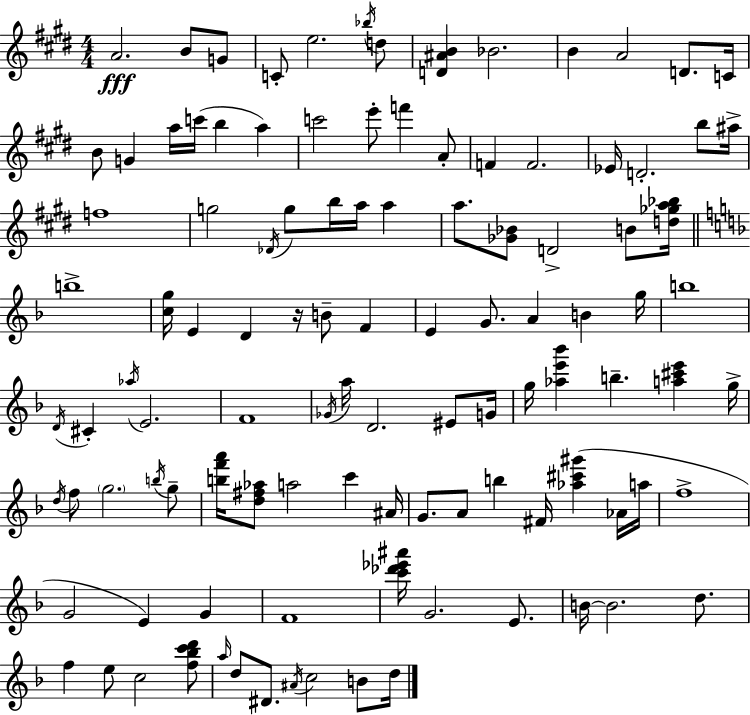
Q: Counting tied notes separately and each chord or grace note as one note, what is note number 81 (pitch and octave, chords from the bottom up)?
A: B5